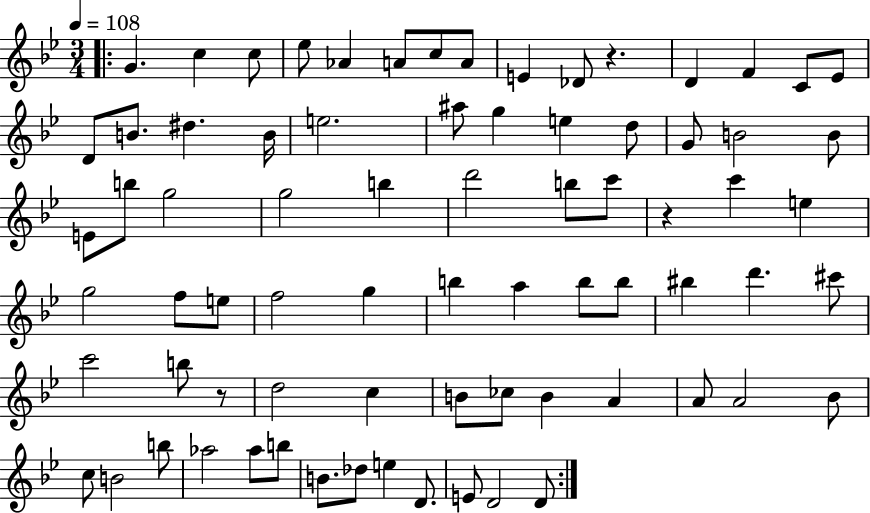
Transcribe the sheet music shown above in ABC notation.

X:1
T:
M:3/4
L:1/8
Q:1/4=108
K:Bb
|: G3 c2 c | e _A2 =A c =A | =E2 _D z3 | D2 F2 C E |
D =B3/2 ^d3 =B/2 | =e6 | ^a g2 =e2 d | G =B4 =B |
=E =b g4 | g4 =b2 | d'4 =b c' | z2 c'2 =e2 |
g4 f =e | f4 g2 | =b2 a2 =b =b | ^b2 d'3 ^c' |
c'4 =b z | d4 c2 | =B _c =B2 A2 | A A4 B |
c =B4 =b | _a4 _a =b | =B3/2 _d =e2 =D3/2 | =E D4 D :|